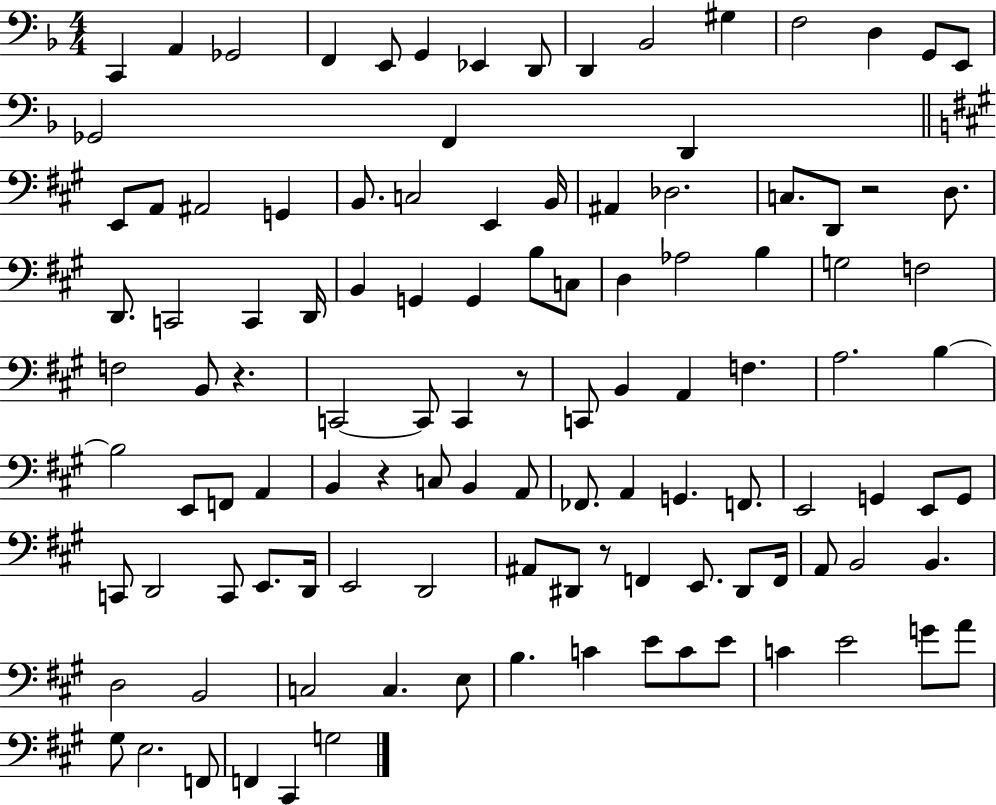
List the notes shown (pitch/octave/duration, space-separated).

C2/q A2/q Gb2/h F2/q E2/e G2/q Eb2/q D2/e D2/q Bb2/h G#3/q F3/h D3/q G2/e E2/e Gb2/h F2/q D2/q E2/e A2/e A#2/h G2/q B2/e. C3/h E2/q B2/s A#2/q Db3/h. C3/e. D2/e R/h D3/e. D2/e. C2/h C2/q D2/s B2/q G2/q G2/q B3/e C3/e D3/q Ab3/h B3/q G3/h F3/h F3/h B2/e R/q. C2/h C2/e C2/q R/e C2/e B2/q A2/q F3/q. A3/h. B3/q B3/h E2/e F2/e A2/q B2/q R/q C3/e B2/q A2/e Fb2/e. A2/q G2/q. F2/e. E2/h G2/q E2/e G2/e C2/e D2/h C2/e E2/e. D2/s E2/h D2/h A#2/e D#2/e R/e F2/q E2/e. D#2/e F2/s A2/e B2/h B2/q. D3/h B2/h C3/h C3/q. E3/e B3/q. C4/q E4/e C4/e E4/e C4/q E4/h G4/e A4/e G#3/e E3/h. F2/e F2/q C#2/q G3/h